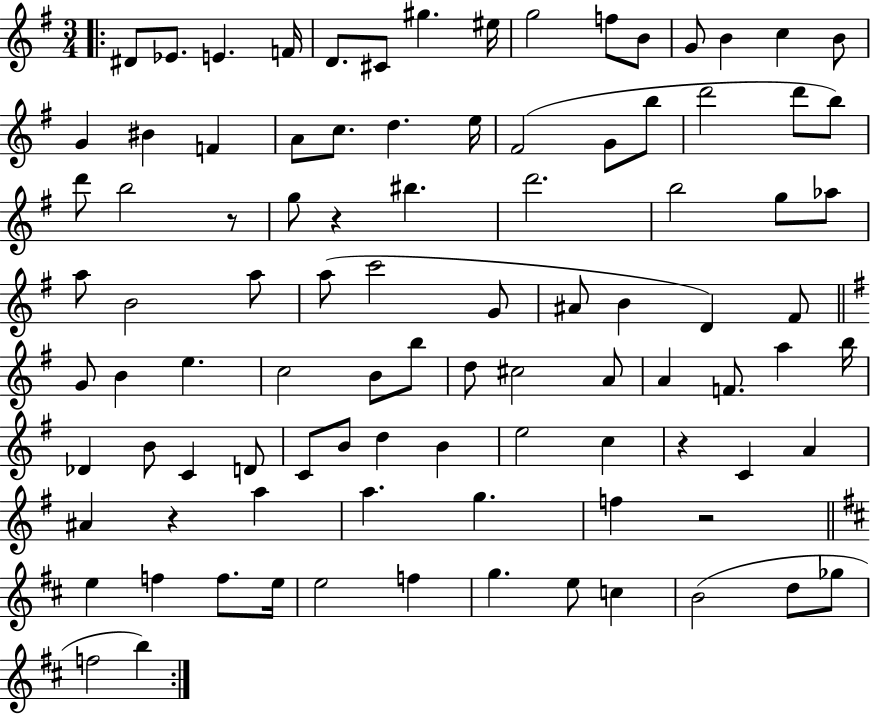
D#4/e Eb4/e. E4/q. F4/s D4/e. C#4/e G#5/q. E#5/s G5/h F5/e B4/e G4/e B4/q C5/q B4/e G4/q B#4/q F4/q A4/e C5/e. D5/q. E5/s F#4/h G4/e B5/e D6/h D6/e B5/e D6/e B5/h R/e G5/e R/q B#5/q. D6/h. B5/h G5/e Ab5/e A5/e B4/h A5/e A5/e C6/h G4/e A#4/e B4/q D4/q F#4/e G4/e B4/q E5/q. C5/h B4/e B5/e D5/e C#5/h A4/e A4/q F4/e. A5/q B5/s Db4/q B4/e C4/q D4/e C4/e B4/e D5/q B4/q E5/h C5/q R/q C4/q A4/q A#4/q R/q A5/q A5/q. G5/q. F5/q R/h E5/q F5/q F5/e. E5/s E5/h F5/q G5/q. E5/e C5/q B4/h D5/e Gb5/e F5/h B5/q